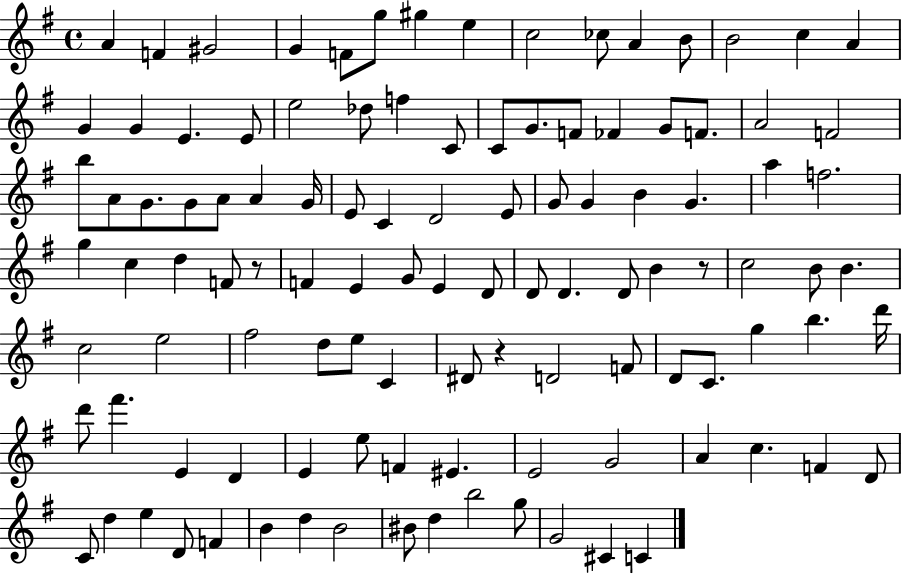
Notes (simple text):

A4/q F4/q G#4/h G4/q F4/e G5/e G#5/q E5/q C5/h Cb5/e A4/q B4/e B4/h C5/q A4/q G4/q G4/q E4/q. E4/e E5/h Db5/e F5/q C4/e C4/e G4/e. F4/e Fb4/q G4/e F4/e. A4/h F4/h B5/e A4/e G4/e. G4/e A4/e A4/q G4/s E4/e C4/q D4/h E4/e G4/e G4/q B4/q G4/q. A5/q F5/h. G5/q C5/q D5/q F4/e R/e F4/q E4/q G4/e E4/q D4/e D4/e D4/q. D4/e B4/q R/e C5/h B4/e B4/q. C5/h E5/h F#5/h D5/e E5/e C4/q D#4/e R/q D4/h F4/e D4/e C4/e. G5/q B5/q. D6/s D6/e F#6/q. E4/q D4/q E4/q E5/e F4/q E#4/q. E4/h G4/h A4/q C5/q. F4/q D4/e C4/e D5/q E5/q D4/e F4/q B4/q D5/q B4/h B#4/e D5/q B5/h G5/e G4/h C#4/q C4/q